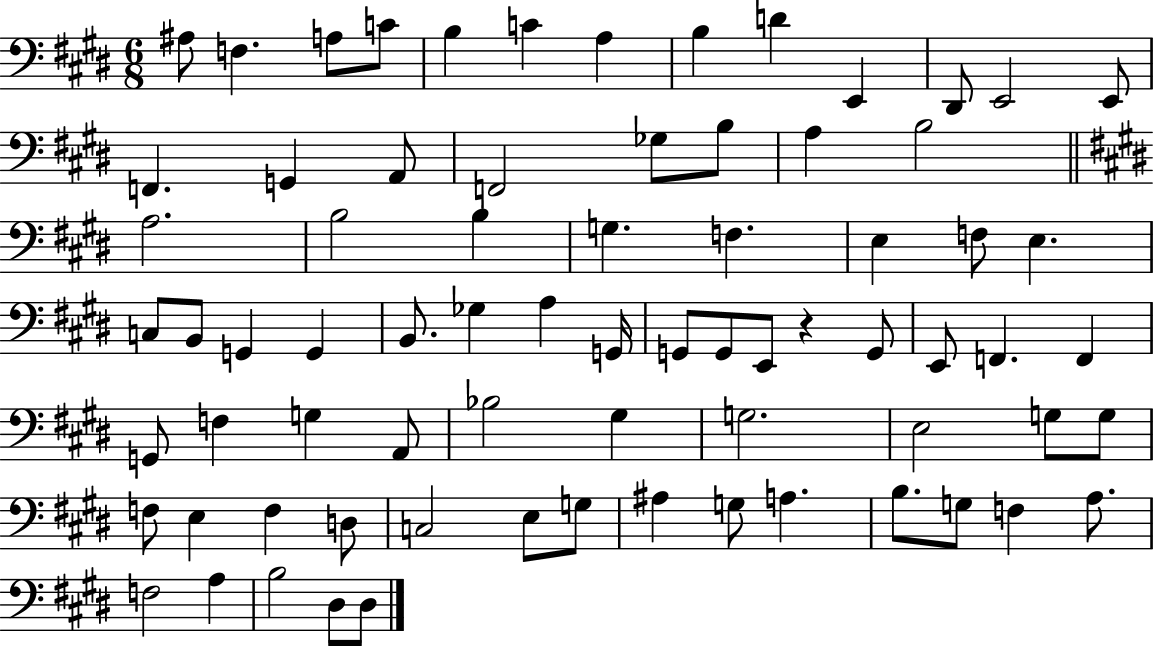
X:1
T:
M:6/8
L:1/8
K:E clef=bass
^A, =F,3 =A, =C | B,2 =C2 A,2 | B,2 =D2 E,,2 | D,, E,,4 E,, |
=F,,3 =G,,2 A,, | =F,,4 _G, B, | A,2 B,4 ||
K:E clef=bass
A,6 | B,4 B,2 | =G,3 =F,3 | E,2 =F, E,3 |
=C, B,, =G,,2 =G,,2 | B,,3/2 _G,2 A,2 =G,,/2 | =G,, =G,, E,, z2 =G,, | E,, =F,,3 =F,,2 |
=G,, =F,2 =G,2 A,, | _B,4 G,2 | =G,6 | E,4 =G, =G, |
=F, E,2 =F,2 =D, | =C,4 E, =G, | ^A,2 =G, =A,3 | B,3/2 =G, =F,2 A,3/2 |
=F,4 A,2 | B,4 D, D, |]